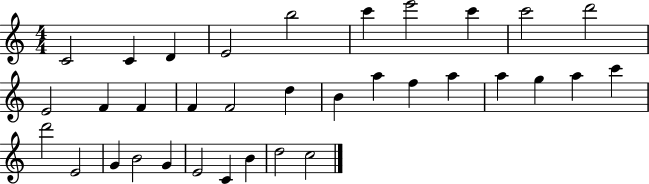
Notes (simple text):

C4/h C4/q D4/q E4/h B5/h C6/q E6/h C6/q C6/h D6/h E4/h F4/q F4/q F4/q F4/h D5/q B4/q A5/q F5/q A5/q A5/q G5/q A5/q C6/q D6/h E4/h G4/q B4/h G4/q E4/h C4/q B4/q D5/h C5/h